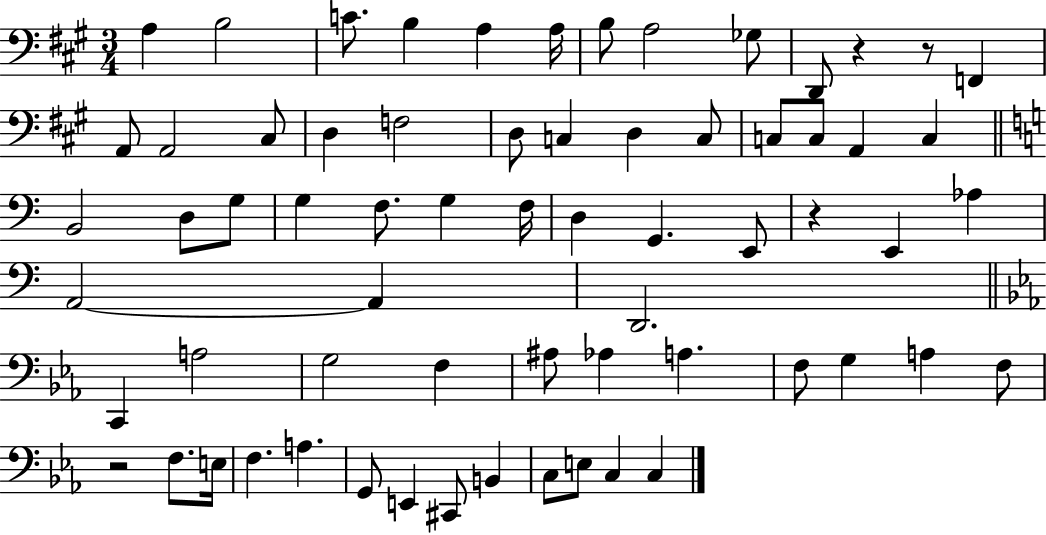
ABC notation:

X:1
T:
M:3/4
L:1/8
K:A clef=bass
A,2 B,4 | =C3/2 B,2 A,2 A,/2 | B, A,4 _G, | D,, z2 z =F,,2 |
A,, A,,4 C, | D,2 =F,4 | D, =C,2 D,2 =C, | =C, =C, A,,2 =C,2 ||
K:Am clef=bass
B,,4 D, G, | G,2 F,3/2 G,2 F,/2 | D,2 G,,3 E,, | z2 E,,2 _A,2 |
A,,4- A,,2 | D,,6 ||
K:Eb clef=bass
C,,2 =A,4 | G,4 F,2 | ^A, _A,2 =A,3 | F, G,2 =A,2 F, |
z4 F,3/2 =E,/2 | F,3 =A,3 | G,, =E,,2 ^C,, =B,,2 | C, =E, C,2 C,2 |]